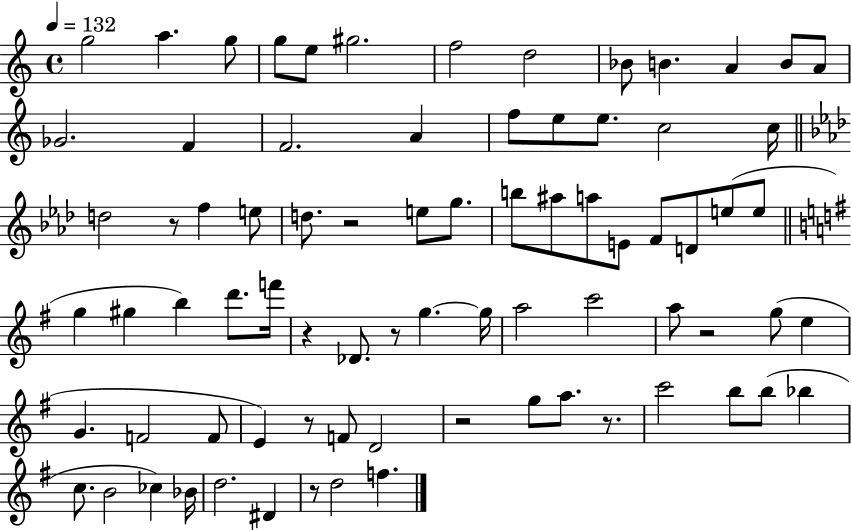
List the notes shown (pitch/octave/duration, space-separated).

G5/h A5/q. G5/e G5/e E5/e G#5/h. F5/h D5/h Bb4/e B4/q. A4/q B4/e A4/e Gb4/h. F4/q F4/h. A4/q F5/e E5/e E5/e. C5/h C5/s D5/h R/e F5/q E5/e D5/e. R/h E5/e G5/e. B5/e A#5/e A5/e E4/e F4/e D4/e E5/e E5/e G5/q G#5/q B5/q D6/e. F6/s R/q Db4/e. R/e G5/q. G5/s A5/h C6/h A5/e R/h G5/e E5/q G4/q. F4/h F4/e E4/q R/e F4/e D4/h R/h G5/e A5/e. R/e. C6/h B5/e B5/e Bb5/q C5/e. B4/h Cb5/q Bb4/s D5/h. D#4/q R/e D5/h F5/q.